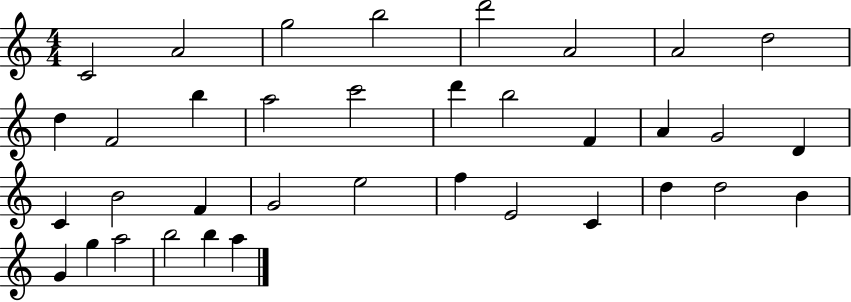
{
  \clef treble
  \numericTimeSignature
  \time 4/4
  \key c \major
  c'2 a'2 | g''2 b''2 | d'''2 a'2 | a'2 d''2 | \break d''4 f'2 b''4 | a''2 c'''2 | d'''4 b''2 f'4 | a'4 g'2 d'4 | \break c'4 b'2 f'4 | g'2 e''2 | f''4 e'2 c'4 | d''4 d''2 b'4 | \break g'4 g''4 a''2 | b''2 b''4 a''4 | \bar "|."
}